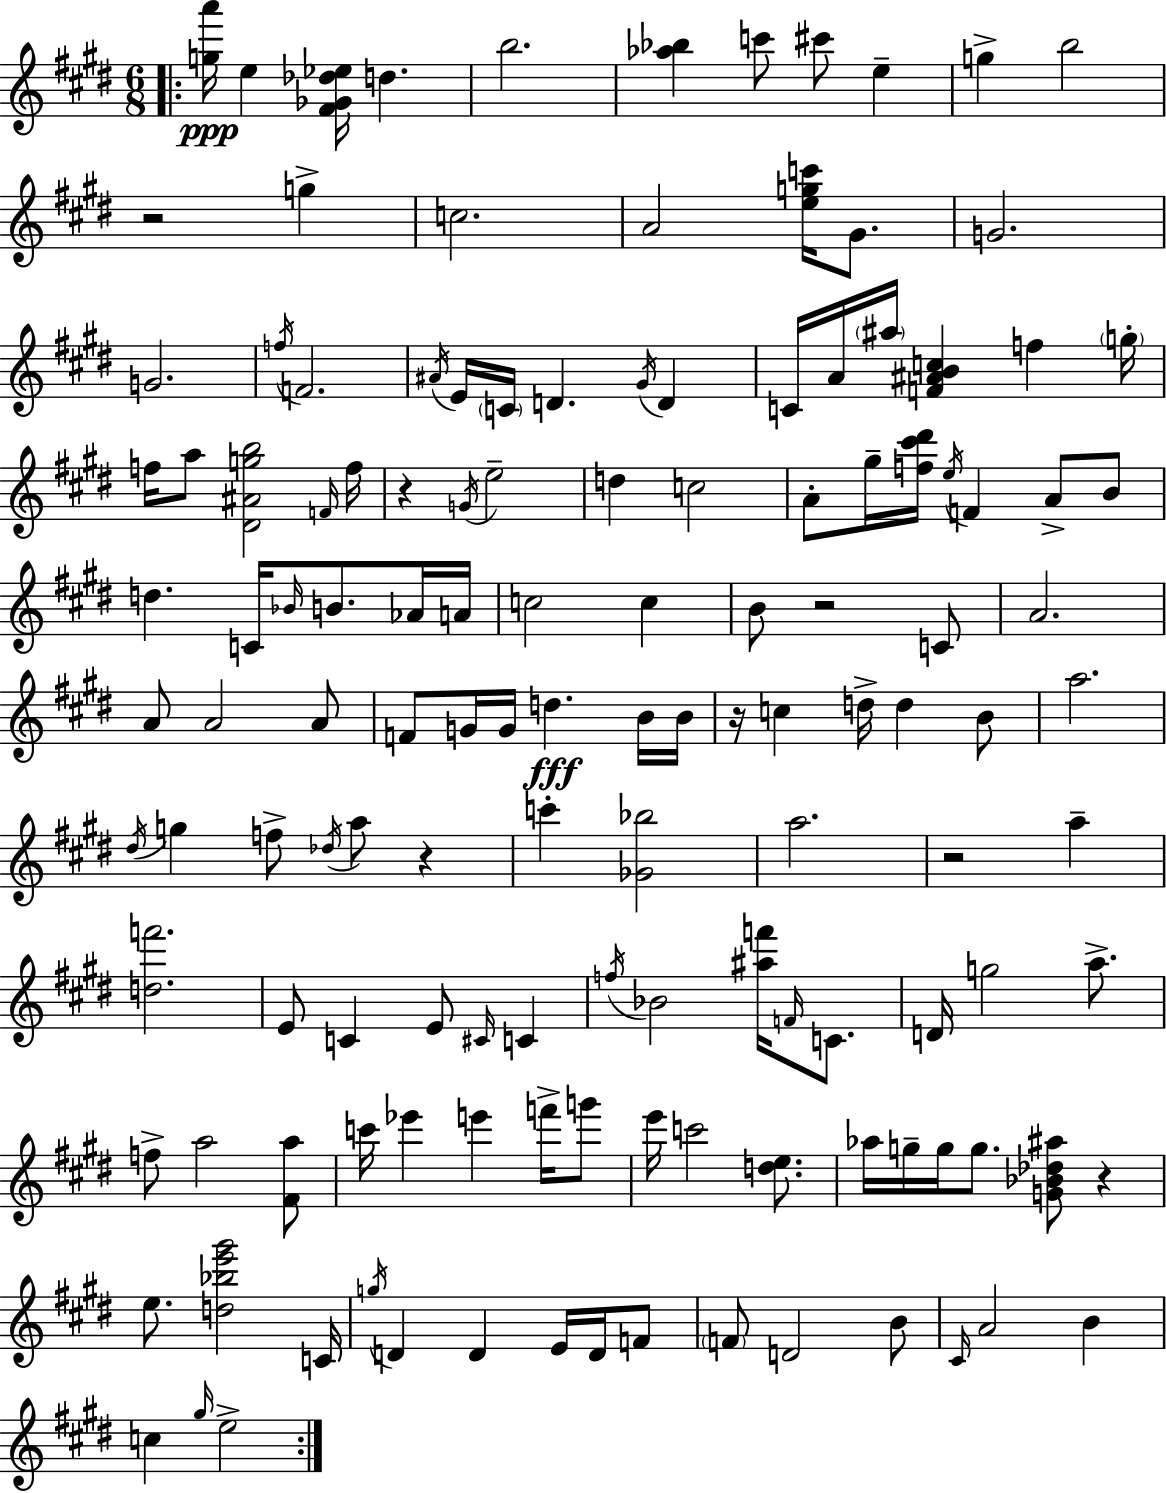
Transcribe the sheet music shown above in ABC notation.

X:1
T:
M:6/8
L:1/8
K:E
|: !ppp![=ga']/2 e2 [F_G_d_e]/2 =d3 | b6 | [_a_b]2 =c' ^c' !tenuto!e2 | !accent!=g2 b4 |
z4 !accent!=g2 | =c6 | A4 [e=g=c']/2 ^G3/2 | =G6 |
=G6 | {/=f/2} =F6 | {/^A/2} E/2 =C/2 =D3 {/G/2} =D2 | =C/2 A/2 ^a/2 [=F^AB=c]2 =f2 .=g/2 |
=f/2 a [D^A=gb]4 {=F/2} =f/2 | z2 {/=G/2} !tenuto!e4 | =d2 =c4 | .A !tenuto!g/2 [=fc'd']/2 {/e/2} =F2 !accent!A B |
=d3 =C/2 {_B/2} =B3/2 _A/2 =A/2 | =c4 =c2 | B z4 =C | A6 |
A A4 A | =F =G/2 =G/2 !fff!=d3 B/2 B/2 | z/2 =c2 !accent!=d/2 =d2 B | a6 |
{/d/2} =g2 !accent!=f {/_d/2} a z2 | .=c'2 [_G_b]4 | a6 | z4 !tenuto!a2 |
[=d=f']6 | E =C2 E {^C/2} =C2 | {/=f/2} _B4 [^a=f']/2 {=F/2} =C3/2 | =D/2 =g4 !accent!a3/2 |
!accent!=f a4 [^Fa] | =c'/2 _e'2 =e'2 !accent!=f'/2 =g' | e'/2 =c'4 [=de]3/2 | _a/2 !tenuto!=g/2 =g/2 =g3/2 [=G_B_d^a] z2 |
e3/2 [=d_be'g']4 =C/2 | {/=g/2} =D2 =D2 E/2 =D/2 =F | =F =D4 B | {C/2} A4 B2 |
=c2 {g/2} !accent!e4 :|